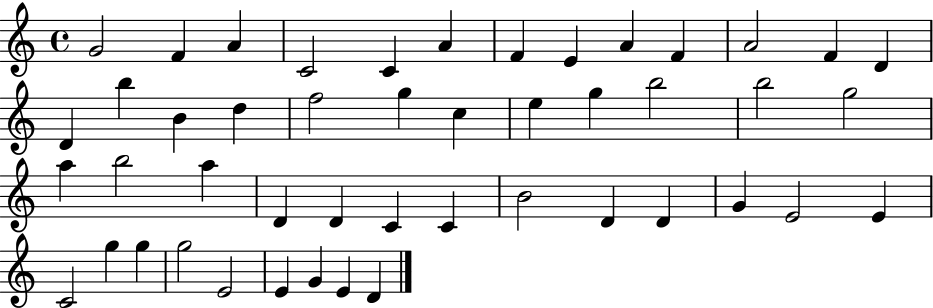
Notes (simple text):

G4/h F4/q A4/q C4/h C4/q A4/q F4/q E4/q A4/q F4/q A4/h F4/q D4/q D4/q B5/q B4/q D5/q F5/h G5/q C5/q E5/q G5/q B5/h B5/h G5/h A5/q B5/h A5/q D4/q D4/q C4/q C4/q B4/h D4/q D4/q G4/q E4/h E4/q C4/h G5/q G5/q G5/h E4/h E4/q G4/q E4/q D4/q